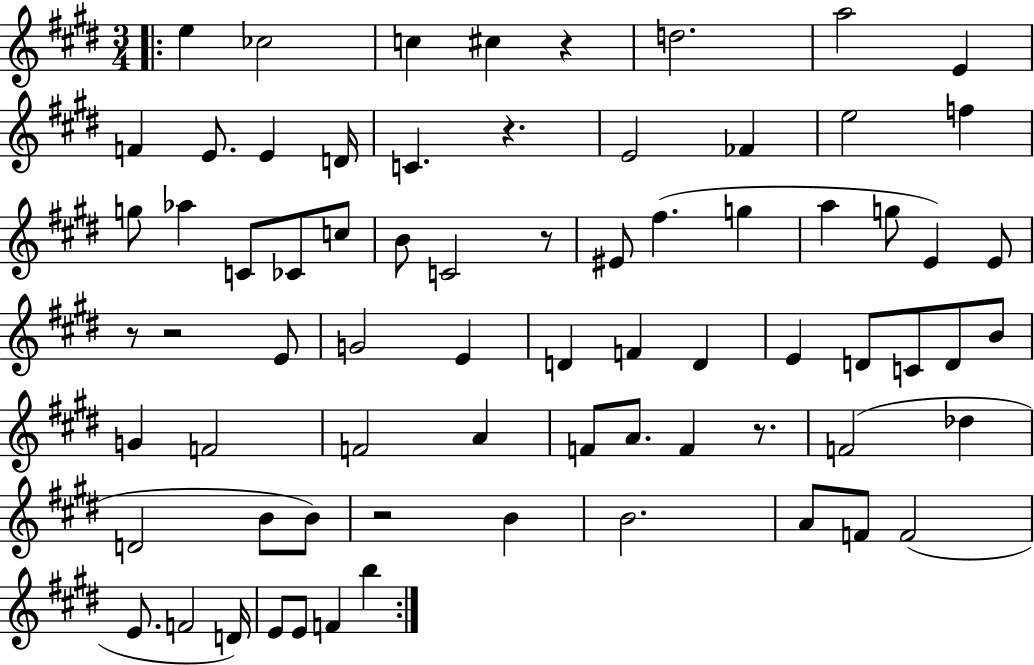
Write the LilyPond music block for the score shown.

{
  \clef treble
  \numericTimeSignature
  \time 3/4
  \key e \major
  \repeat volta 2 { \bar ".|:" e''4 ces''2 | c''4 cis''4 r4 | d''2. | a''2 e'4 | \break f'4 e'8. e'4 d'16 | c'4. r4. | e'2 fes'4 | e''2 f''4 | \break g''8 aes''4 c'8 ces'8 c''8 | b'8 c'2 r8 | eis'8 fis''4.( g''4 | a''4 g''8 e'4) e'8 | \break r8 r2 e'8 | g'2 e'4 | d'4 f'4 d'4 | e'4 d'8 c'8 d'8 b'8 | \break g'4 f'2 | f'2 a'4 | f'8 a'8. f'4 r8. | f'2( des''4 | \break d'2 b'8 b'8) | r2 b'4 | b'2. | a'8 f'8 f'2( | \break e'8. f'2 d'16) | e'8 e'8 f'4 b''4 | }
}